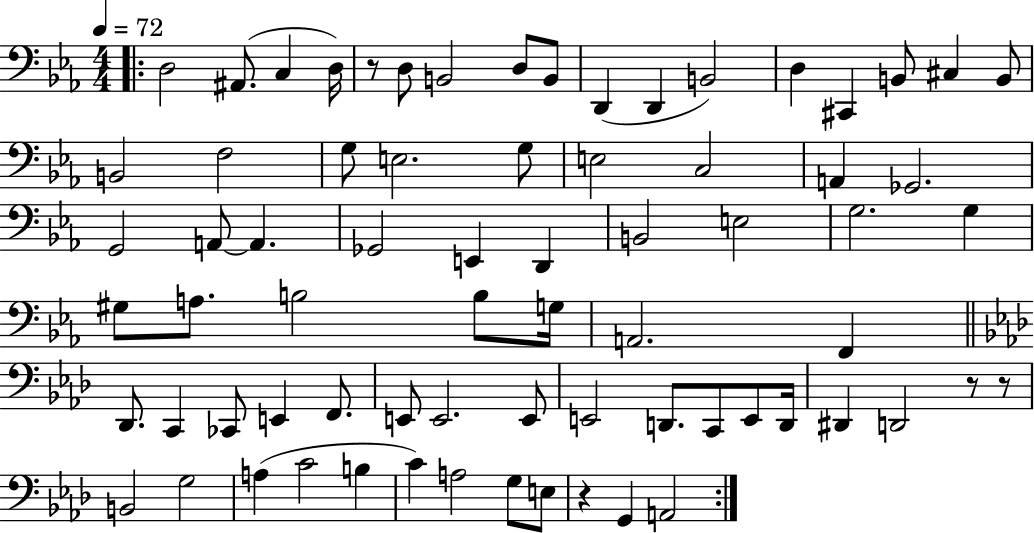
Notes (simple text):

D3/h A#2/e. C3/q D3/s R/e D3/e B2/h D3/e B2/e D2/q D2/q B2/h D3/q C#2/q B2/e C#3/q B2/e B2/h F3/h G3/e E3/h. G3/e E3/h C3/h A2/q Gb2/h. G2/h A2/e A2/q. Gb2/h E2/q D2/q B2/h E3/h G3/h. G3/q G#3/e A3/e. B3/h B3/e G3/s A2/h. F2/q Db2/e. C2/q Cb2/e E2/q F2/e. E2/e E2/h. E2/e E2/h D2/e. C2/e E2/e D2/s D#2/q D2/h R/e R/e B2/h G3/h A3/q C4/h B3/q C4/q A3/h G3/e E3/e R/q G2/q A2/h